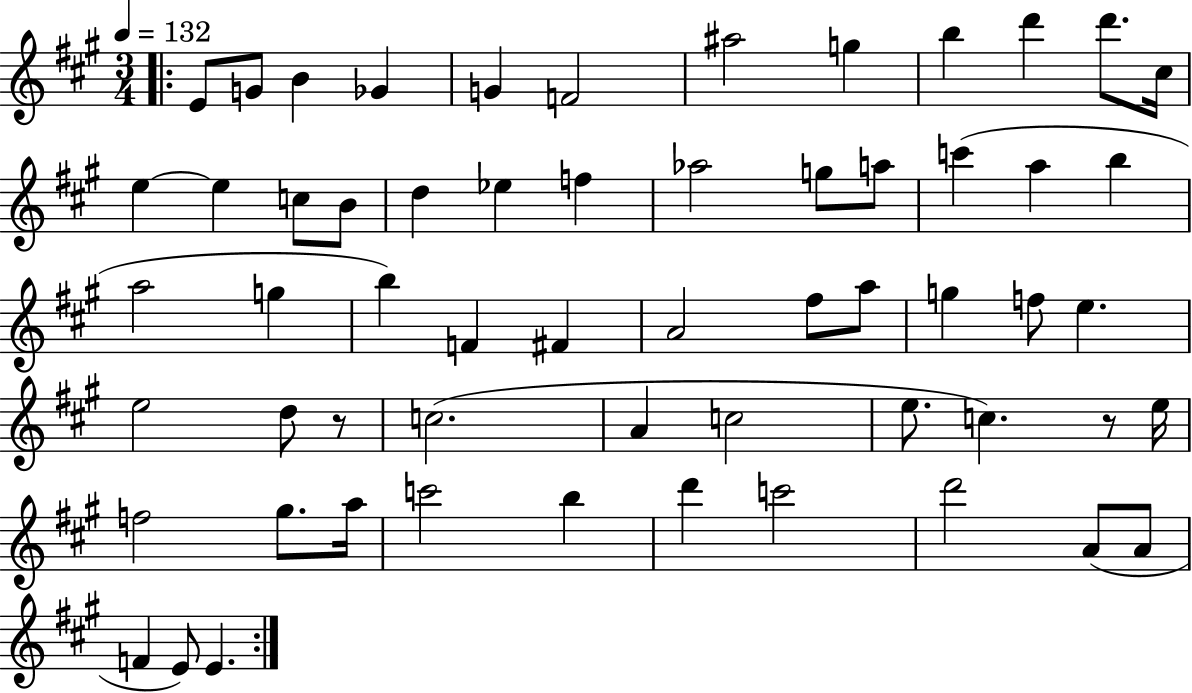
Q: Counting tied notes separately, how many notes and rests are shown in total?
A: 59